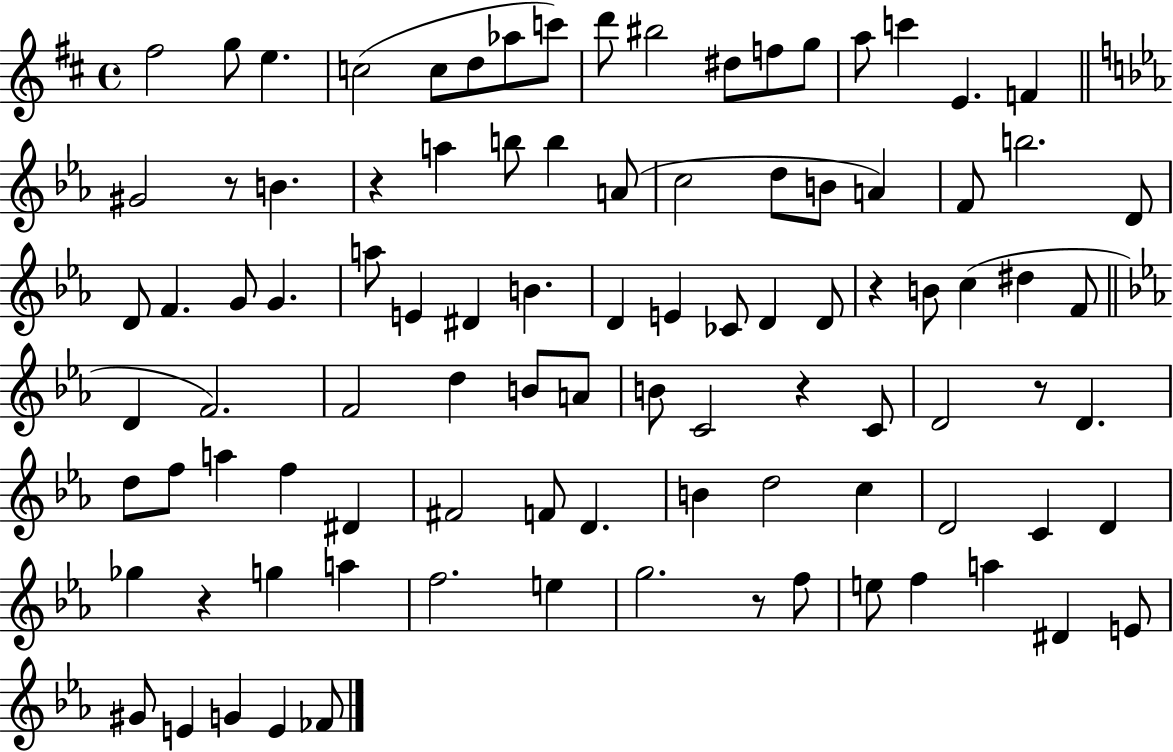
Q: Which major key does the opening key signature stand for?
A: D major